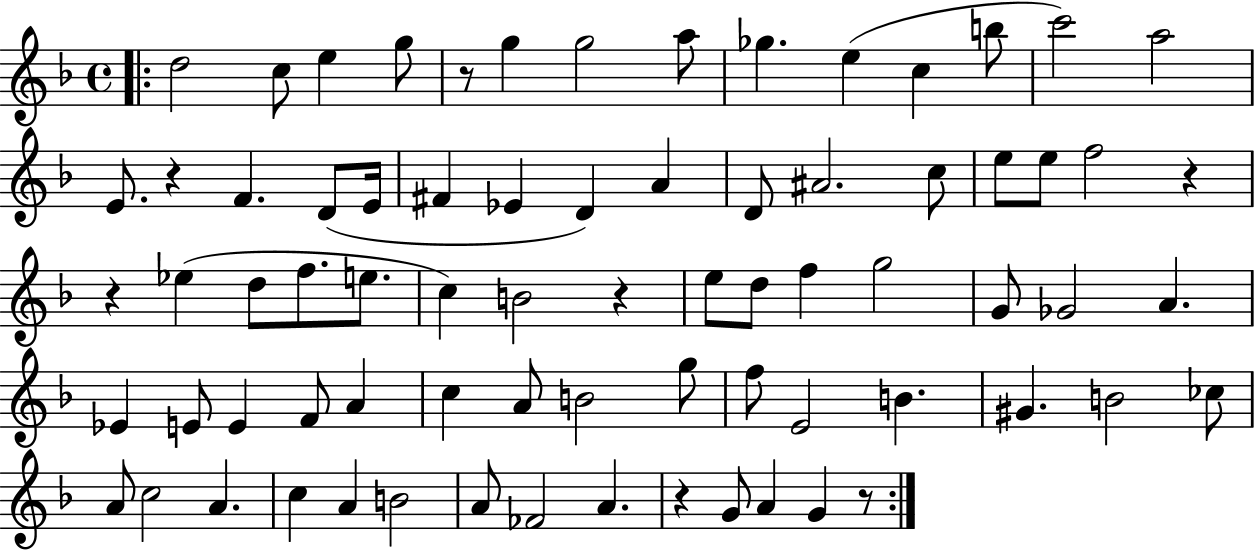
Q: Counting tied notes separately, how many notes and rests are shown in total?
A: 74